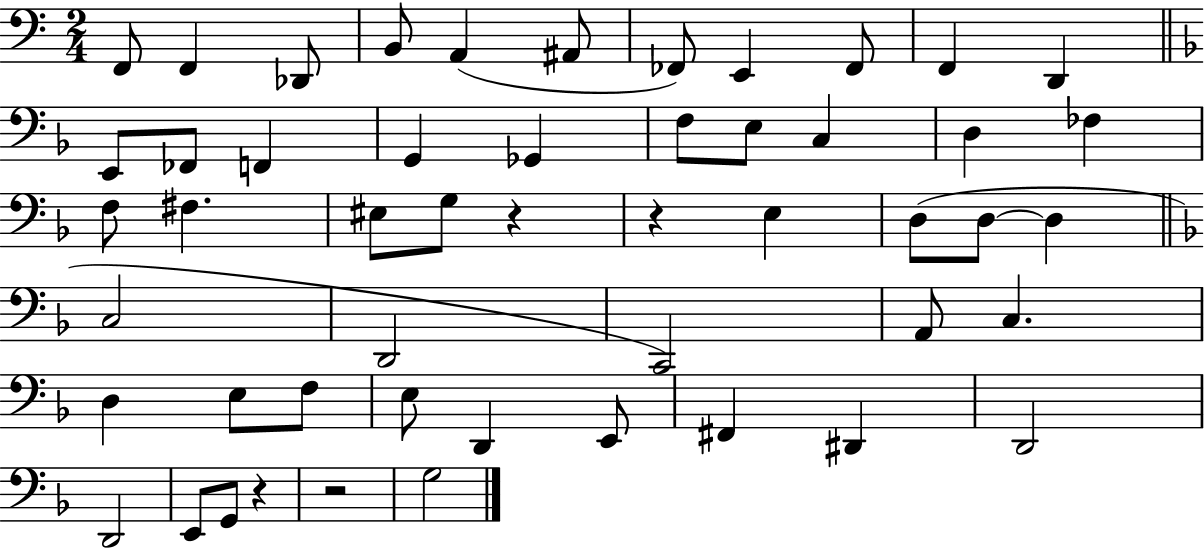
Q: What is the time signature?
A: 2/4